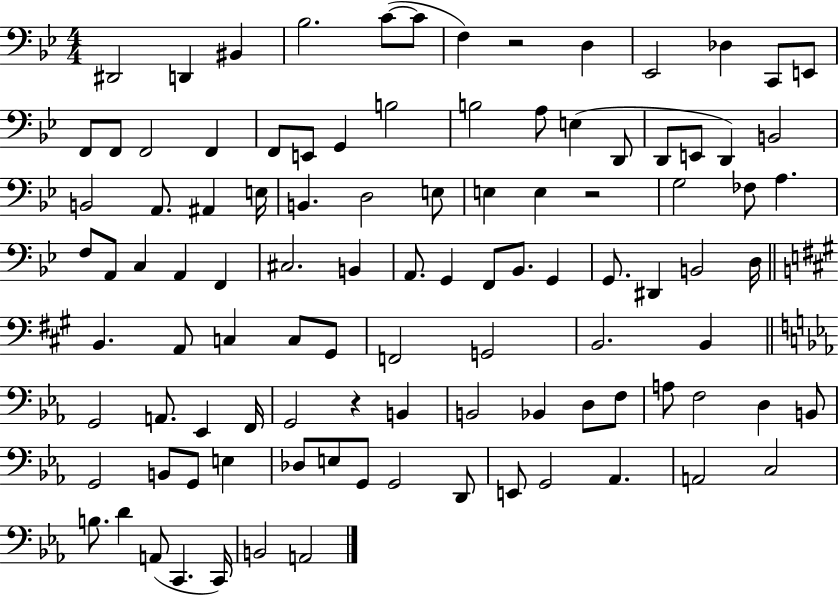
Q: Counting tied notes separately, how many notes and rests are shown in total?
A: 103